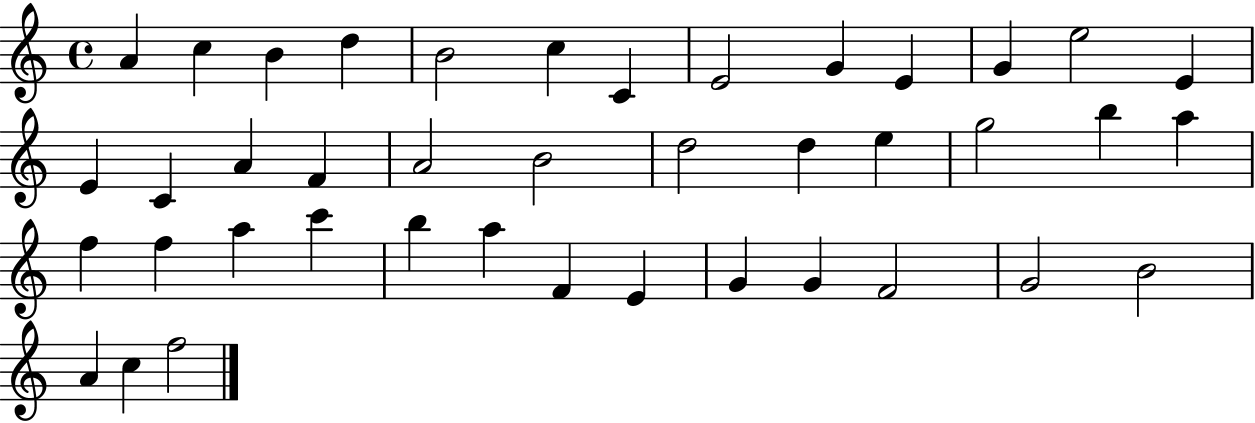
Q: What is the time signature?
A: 4/4